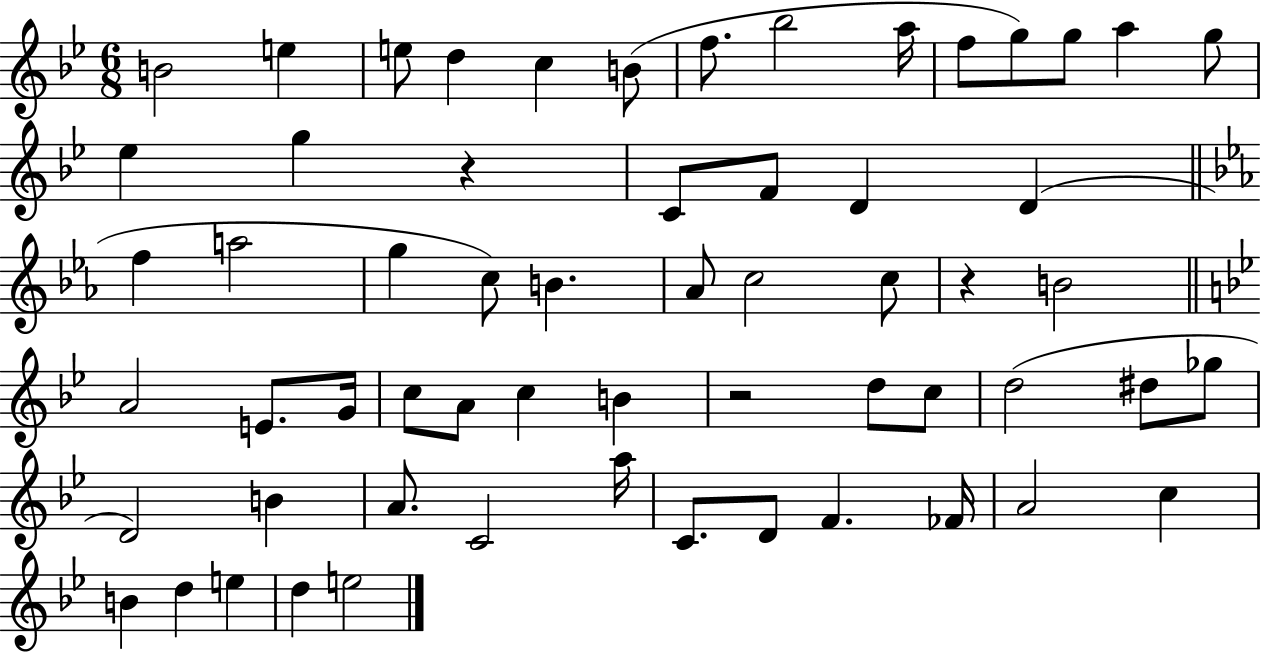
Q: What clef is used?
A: treble